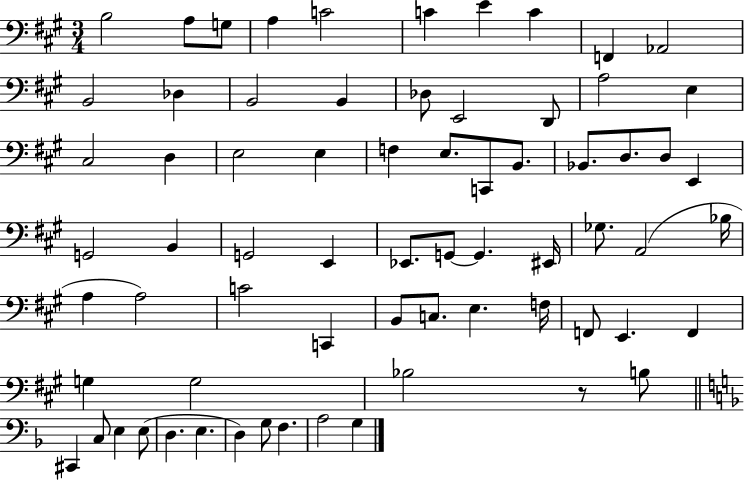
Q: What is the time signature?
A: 3/4